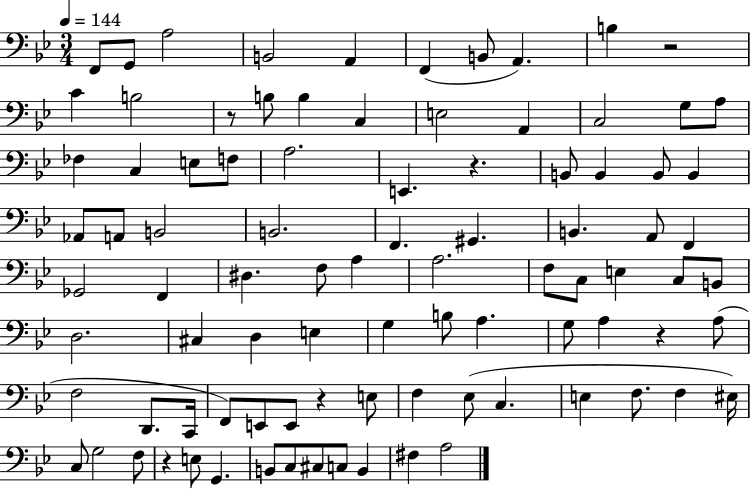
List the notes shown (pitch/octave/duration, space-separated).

F2/e G2/e A3/h B2/h A2/q F2/q B2/e A2/q. B3/q R/h C4/q B3/h R/e B3/e B3/q C3/q E3/h A2/q C3/h G3/e A3/e Fb3/q C3/q E3/e F3/e A3/h. E2/q. R/q. B2/e B2/q B2/e B2/q Ab2/e A2/e B2/h B2/h. F2/q. G#2/q. B2/q. A2/e F2/q Gb2/h F2/q D#3/q. F3/e A3/q A3/h. F3/e C3/e E3/q C3/e B2/e D3/h. C#3/q D3/q E3/q G3/q B3/e A3/q. G3/e A3/q R/q A3/e F3/h D2/e. C2/s F2/e E2/e E2/e R/q E3/e F3/q Eb3/e C3/q. E3/q F3/e. F3/q E#3/s C3/e G3/h F3/e R/q E3/e G2/q. B2/e C3/e C#3/e C3/e B2/q F#3/q A3/h